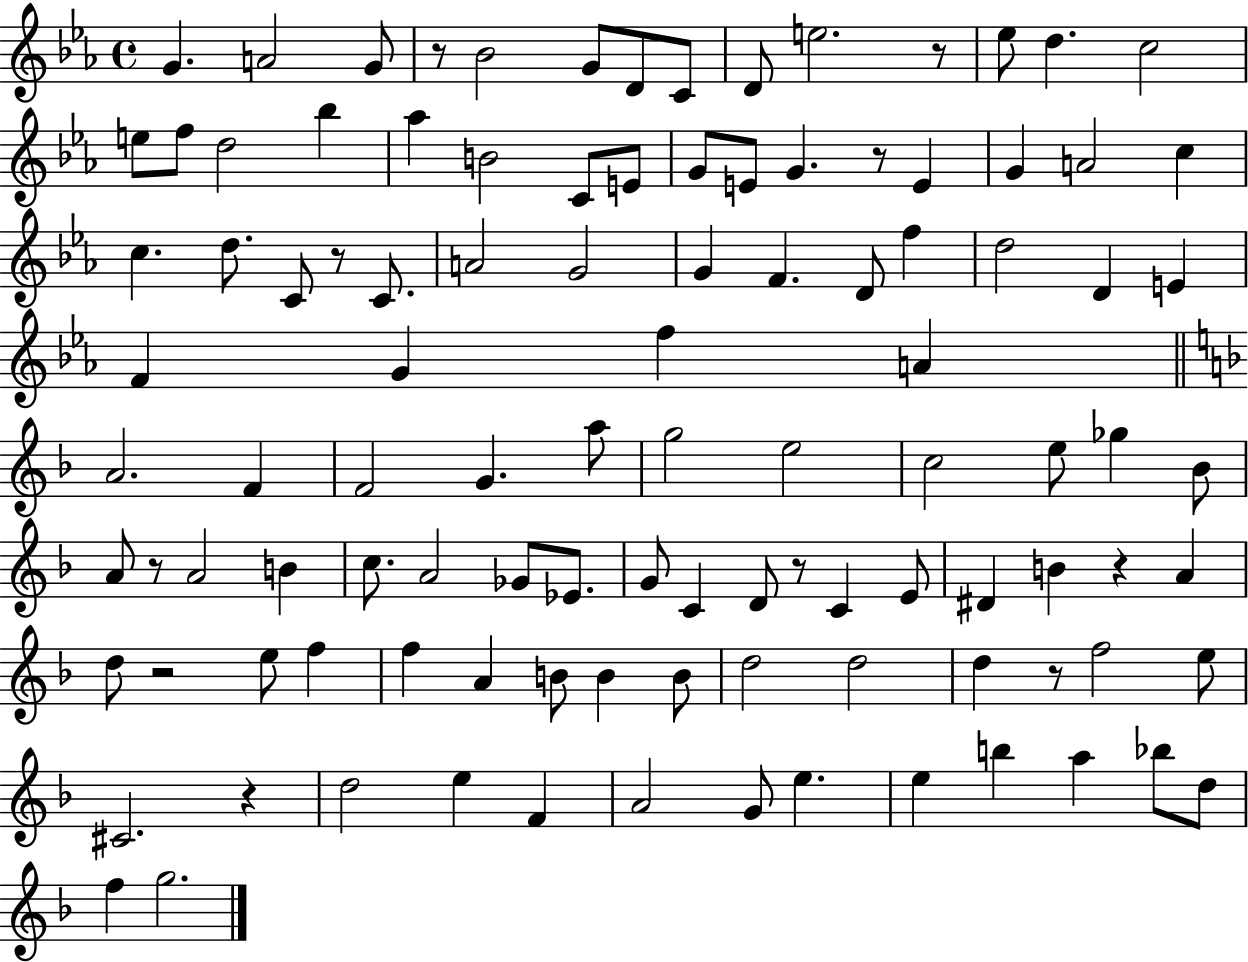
G4/q. A4/h G4/e R/e Bb4/h G4/e D4/e C4/e D4/e E5/h. R/e Eb5/e D5/q. C5/h E5/e F5/e D5/h Bb5/q Ab5/q B4/h C4/e E4/e G4/e E4/e G4/q. R/e E4/q G4/q A4/h C5/q C5/q. D5/e. C4/e R/e C4/e. A4/h G4/h G4/q F4/q. D4/e F5/q D5/h D4/q E4/q F4/q G4/q F5/q A4/q A4/h. F4/q F4/h G4/q. A5/e G5/h E5/h C5/h E5/e Gb5/q Bb4/e A4/e R/e A4/h B4/q C5/e. A4/h Gb4/e Eb4/e. G4/e C4/q D4/e R/e C4/q E4/e D#4/q B4/q R/q A4/q D5/e R/h E5/e F5/q F5/q A4/q B4/e B4/q B4/e D5/h D5/h D5/q R/e F5/h E5/e C#4/h. R/q D5/h E5/q F4/q A4/h G4/e E5/q. E5/q B5/q A5/q Bb5/e D5/e F5/q G5/h.